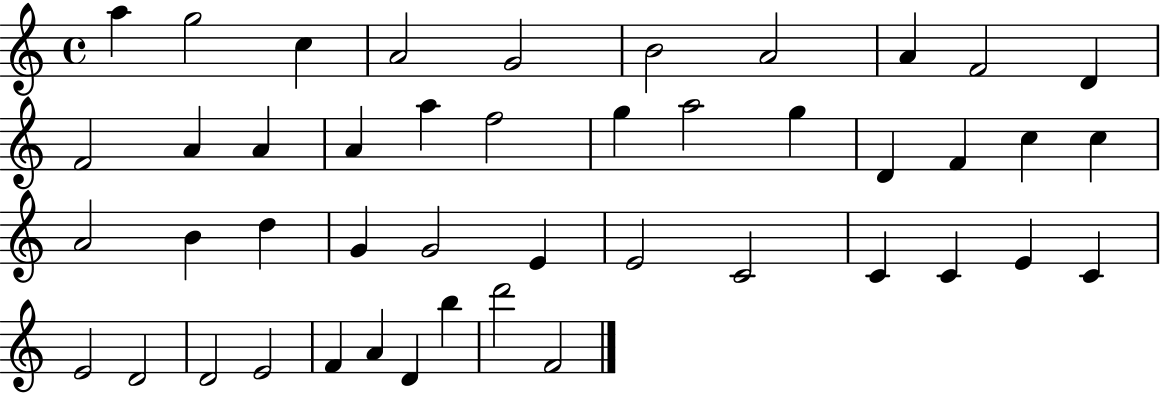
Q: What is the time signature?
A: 4/4